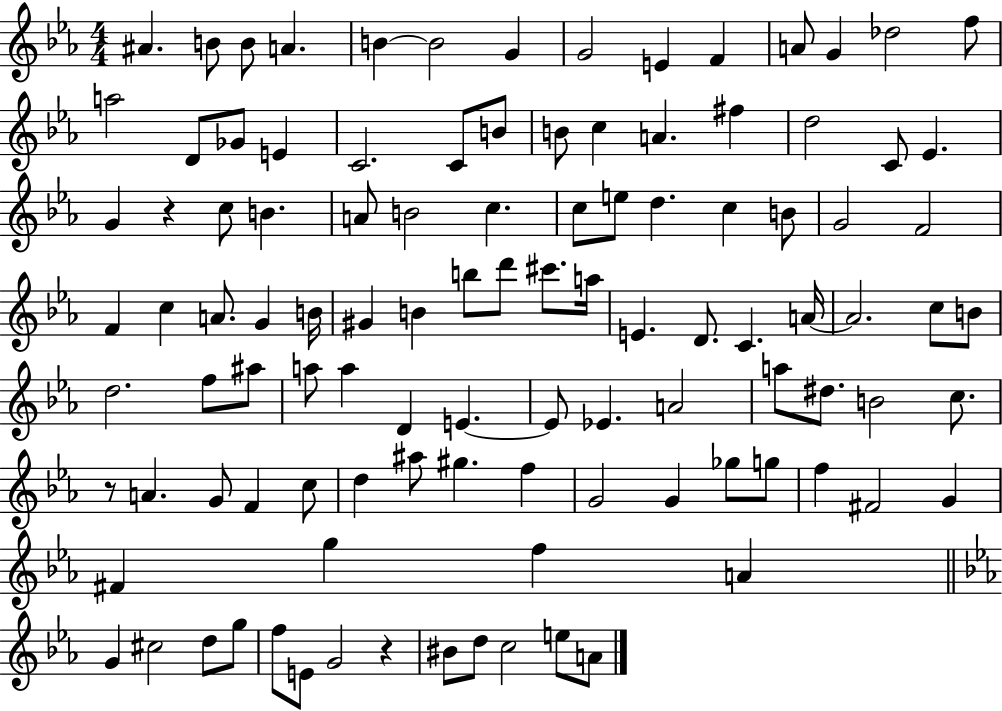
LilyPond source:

{
  \clef treble
  \numericTimeSignature
  \time 4/4
  \key ees \major
  ais'4. b'8 b'8 a'4. | b'4~ b'2 g'4 | g'2 e'4 f'4 | a'8 g'4 des''2 f''8 | \break a''2 d'8 ges'8 e'4 | c'2. c'8 b'8 | b'8 c''4 a'4. fis''4 | d''2 c'8 ees'4. | \break g'4 r4 c''8 b'4. | a'8 b'2 c''4. | c''8 e''8 d''4. c''4 b'8 | g'2 f'2 | \break f'4 c''4 a'8. g'4 b'16 | gis'4 b'4 b''8 d'''8 cis'''8. a''16 | e'4. d'8. c'4. a'16~ | a'2. c''8 b'8 | \break d''2. f''8 ais''8 | a''8 a''4 d'4 e'4.~ | e'8 ees'4. a'2 | a''8 dis''8. b'2 c''8. | \break r8 a'4. g'8 f'4 c''8 | d''4 ais''8 gis''4. f''4 | g'2 g'4 ges''8 g''8 | f''4 fis'2 g'4 | \break fis'4 g''4 f''4 a'4 | \bar "||" \break \key ees \major g'4 cis''2 d''8 g''8 | f''8 e'8 g'2 r4 | bis'8 d''8 c''2 e''8 a'8 | \bar "|."
}